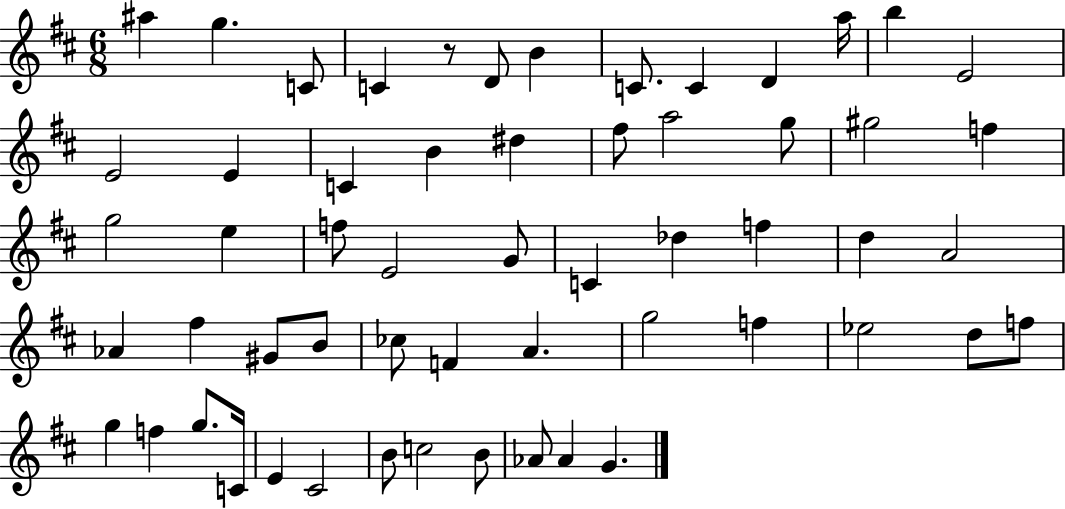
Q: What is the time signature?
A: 6/8